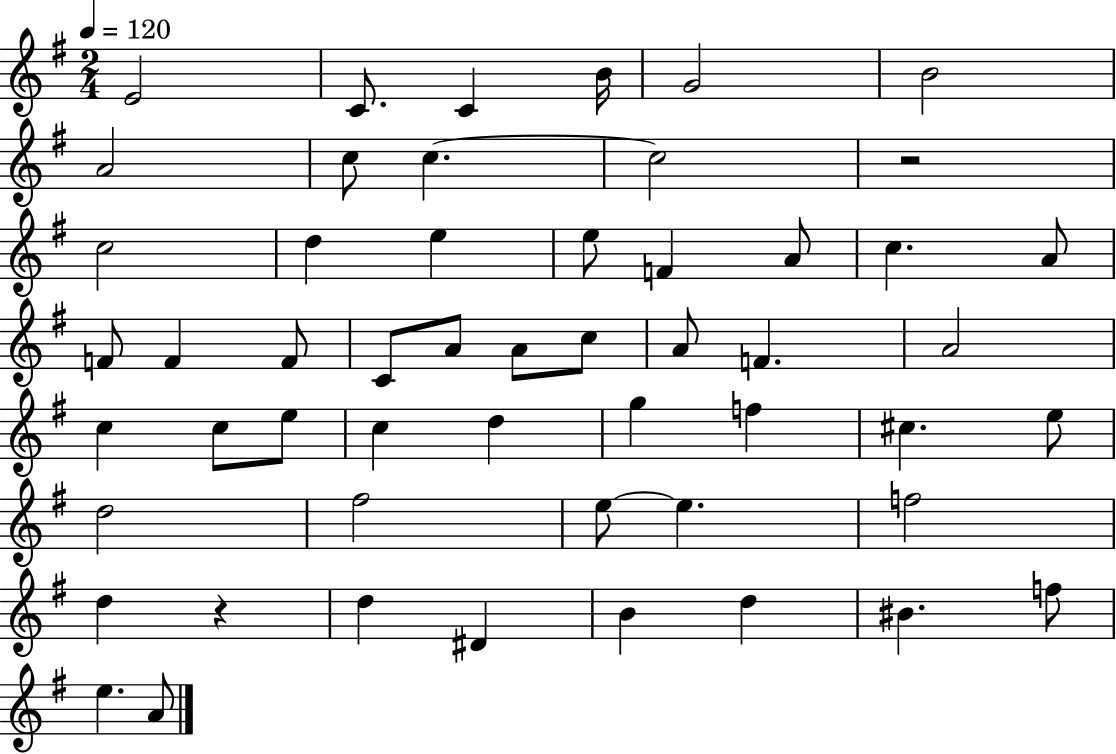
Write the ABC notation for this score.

X:1
T:
M:2/4
L:1/8
Q:1/4=120
K:G
E4 | C3/2 C2 B/2 | G4 | B4 |
A4 | c c3- | c4 | z4 |
c4 | d2 e2 | e =F2 A | c3 A |
=F =F2 =F | C A A c | A =F3 | A4 |
c2 c e | c2 d2 | g2 =f2 | ^c3 e |
d4 | f4 | e- e3 | =f4 |
d2 z2 | d2 ^D2 | B2 d2 | ^B3 =f |
e3 A |]